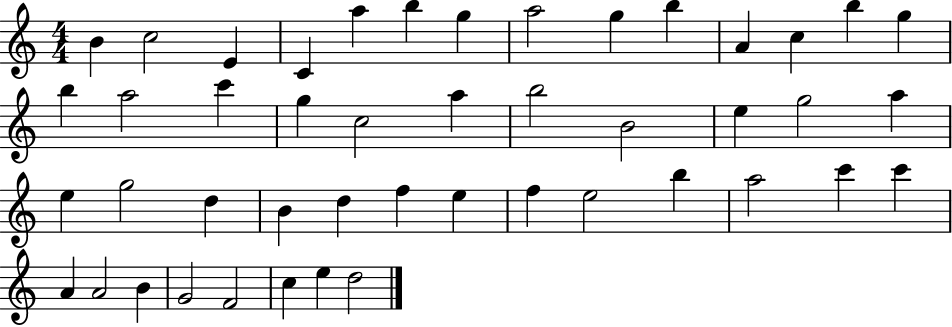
B4/q C5/h E4/q C4/q A5/q B5/q G5/q A5/h G5/q B5/q A4/q C5/q B5/q G5/q B5/q A5/h C6/q G5/q C5/h A5/q B5/h B4/h E5/q G5/h A5/q E5/q G5/h D5/q B4/q D5/q F5/q E5/q F5/q E5/h B5/q A5/h C6/q C6/q A4/q A4/h B4/q G4/h F4/h C5/q E5/q D5/h